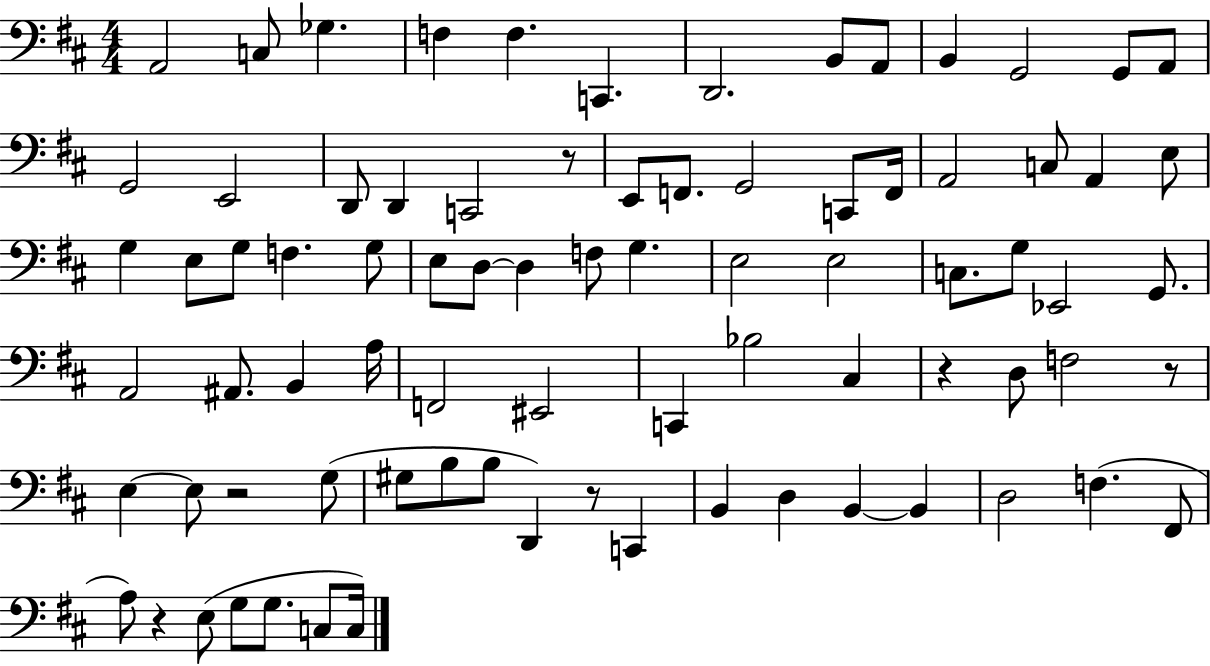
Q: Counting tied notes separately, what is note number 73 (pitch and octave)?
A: G3